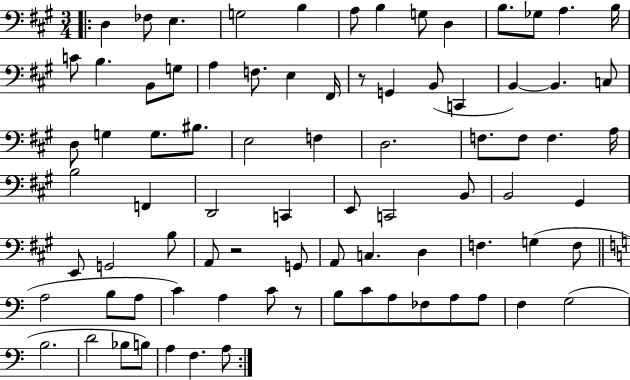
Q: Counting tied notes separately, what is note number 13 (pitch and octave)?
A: B3